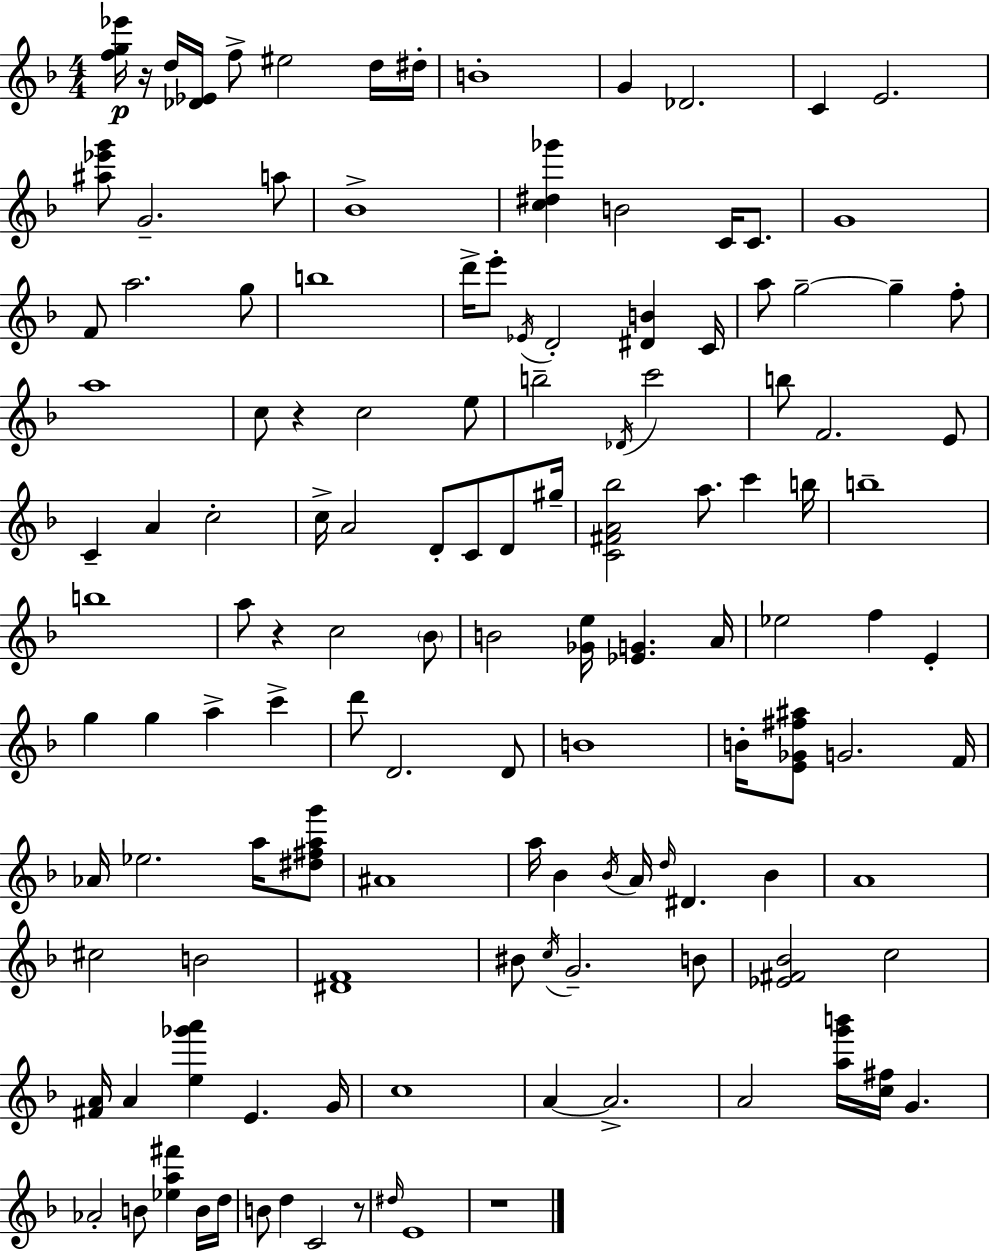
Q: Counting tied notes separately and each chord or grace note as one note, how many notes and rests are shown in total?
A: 131